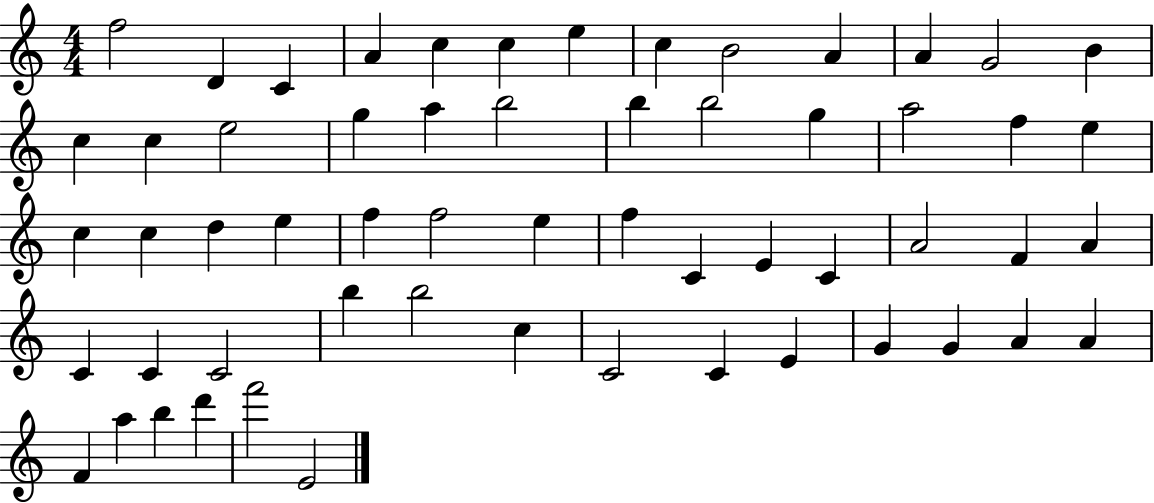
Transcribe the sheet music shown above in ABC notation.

X:1
T:
M:4/4
L:1/8
K:C
f4 D2 C2 | A2 c2 c2 e2 | c2 B4 A2 | A2 G4 B2 |
c2 c2 e4 | g2 a2 b4 | b2 b4 g2 | a4 f2 e2 |
c2 c2 d2 e2 | f2 f4 e2 | f2 C2 E2 C2 | A4 F2 A2 |
C2 C2 C4 | b2 b4 c2 | C4 C2 E2 | G2 G2 A2 A2 |
F2 a2 b2 d'2 | f'4 E4 |]